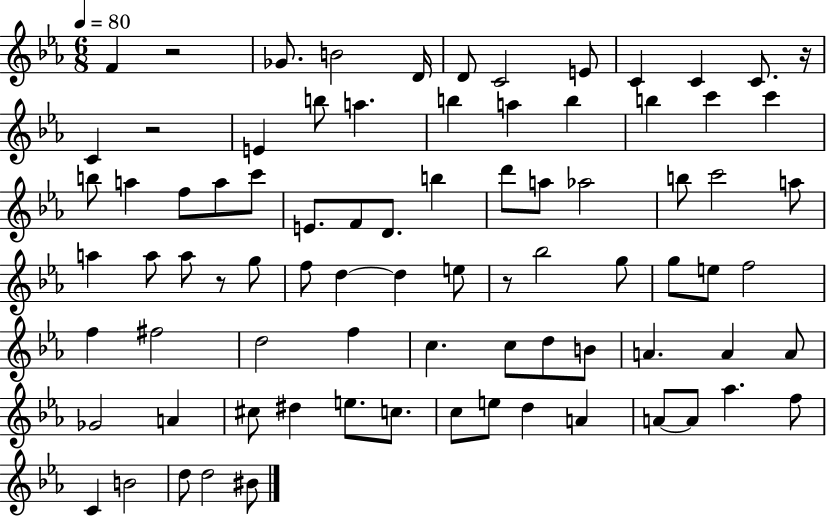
{
  \clef treble
  \numericTimeSignature
  \time 6/8
  \key ees \major
  \tempo 4 = 80
  f'4 r2 | ges'8. b'2 d'16 | d'8 c'2 e'8 | c'4 c'4 c'8. r16 | \break c'4 r2 | e'4 b''8 a''4. | b''4 a''4 b''4 | b''4 c'''4 c'''4 | \break b''8 a''4 f''8 a''8 c'''8 | e'8. f'8 d'8. b''4 | d'''8 a''8 aes''2 | b''8 c'''2 a''8 | \break a''4 a''8 a''8 r8 g''8 | f''8 d''4~ d''4 e''8 | r8 bes''2 g''8 | g''8 e''8 f''2 | \break f''4 fis''2 | d''2 f''4 | c''4. c''8 d''8 b'8 | a'4. a'4 a'8 | \break ges'2 a'4 | cis''8 dis''4 e''8. c''8. | c''8 e''8 d''4 a'4 | a'8~ a'8 aes''4. f''8 | \break c'4 b'2 | d''8 d''2 bis'8 | \bar "|."
}